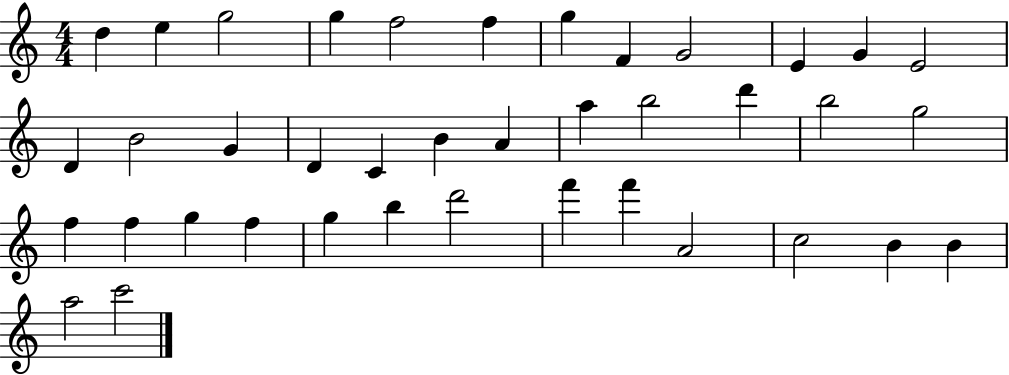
X:1
T:
M:4/4
L:1/8
K:C
d2 e2 g4 | g2 f4 f2 | g2 F2 G4 | E2 G2 E4 |
D2 B4 G2 | D2 C2 B2 A2 | a2 b4 d'2 | b4 g4 |
f2 f2 g2 f2 | g2 b2 d'4 | f'2 f'2 A4 | c4 B2 B2 |
a4 c'4 |]